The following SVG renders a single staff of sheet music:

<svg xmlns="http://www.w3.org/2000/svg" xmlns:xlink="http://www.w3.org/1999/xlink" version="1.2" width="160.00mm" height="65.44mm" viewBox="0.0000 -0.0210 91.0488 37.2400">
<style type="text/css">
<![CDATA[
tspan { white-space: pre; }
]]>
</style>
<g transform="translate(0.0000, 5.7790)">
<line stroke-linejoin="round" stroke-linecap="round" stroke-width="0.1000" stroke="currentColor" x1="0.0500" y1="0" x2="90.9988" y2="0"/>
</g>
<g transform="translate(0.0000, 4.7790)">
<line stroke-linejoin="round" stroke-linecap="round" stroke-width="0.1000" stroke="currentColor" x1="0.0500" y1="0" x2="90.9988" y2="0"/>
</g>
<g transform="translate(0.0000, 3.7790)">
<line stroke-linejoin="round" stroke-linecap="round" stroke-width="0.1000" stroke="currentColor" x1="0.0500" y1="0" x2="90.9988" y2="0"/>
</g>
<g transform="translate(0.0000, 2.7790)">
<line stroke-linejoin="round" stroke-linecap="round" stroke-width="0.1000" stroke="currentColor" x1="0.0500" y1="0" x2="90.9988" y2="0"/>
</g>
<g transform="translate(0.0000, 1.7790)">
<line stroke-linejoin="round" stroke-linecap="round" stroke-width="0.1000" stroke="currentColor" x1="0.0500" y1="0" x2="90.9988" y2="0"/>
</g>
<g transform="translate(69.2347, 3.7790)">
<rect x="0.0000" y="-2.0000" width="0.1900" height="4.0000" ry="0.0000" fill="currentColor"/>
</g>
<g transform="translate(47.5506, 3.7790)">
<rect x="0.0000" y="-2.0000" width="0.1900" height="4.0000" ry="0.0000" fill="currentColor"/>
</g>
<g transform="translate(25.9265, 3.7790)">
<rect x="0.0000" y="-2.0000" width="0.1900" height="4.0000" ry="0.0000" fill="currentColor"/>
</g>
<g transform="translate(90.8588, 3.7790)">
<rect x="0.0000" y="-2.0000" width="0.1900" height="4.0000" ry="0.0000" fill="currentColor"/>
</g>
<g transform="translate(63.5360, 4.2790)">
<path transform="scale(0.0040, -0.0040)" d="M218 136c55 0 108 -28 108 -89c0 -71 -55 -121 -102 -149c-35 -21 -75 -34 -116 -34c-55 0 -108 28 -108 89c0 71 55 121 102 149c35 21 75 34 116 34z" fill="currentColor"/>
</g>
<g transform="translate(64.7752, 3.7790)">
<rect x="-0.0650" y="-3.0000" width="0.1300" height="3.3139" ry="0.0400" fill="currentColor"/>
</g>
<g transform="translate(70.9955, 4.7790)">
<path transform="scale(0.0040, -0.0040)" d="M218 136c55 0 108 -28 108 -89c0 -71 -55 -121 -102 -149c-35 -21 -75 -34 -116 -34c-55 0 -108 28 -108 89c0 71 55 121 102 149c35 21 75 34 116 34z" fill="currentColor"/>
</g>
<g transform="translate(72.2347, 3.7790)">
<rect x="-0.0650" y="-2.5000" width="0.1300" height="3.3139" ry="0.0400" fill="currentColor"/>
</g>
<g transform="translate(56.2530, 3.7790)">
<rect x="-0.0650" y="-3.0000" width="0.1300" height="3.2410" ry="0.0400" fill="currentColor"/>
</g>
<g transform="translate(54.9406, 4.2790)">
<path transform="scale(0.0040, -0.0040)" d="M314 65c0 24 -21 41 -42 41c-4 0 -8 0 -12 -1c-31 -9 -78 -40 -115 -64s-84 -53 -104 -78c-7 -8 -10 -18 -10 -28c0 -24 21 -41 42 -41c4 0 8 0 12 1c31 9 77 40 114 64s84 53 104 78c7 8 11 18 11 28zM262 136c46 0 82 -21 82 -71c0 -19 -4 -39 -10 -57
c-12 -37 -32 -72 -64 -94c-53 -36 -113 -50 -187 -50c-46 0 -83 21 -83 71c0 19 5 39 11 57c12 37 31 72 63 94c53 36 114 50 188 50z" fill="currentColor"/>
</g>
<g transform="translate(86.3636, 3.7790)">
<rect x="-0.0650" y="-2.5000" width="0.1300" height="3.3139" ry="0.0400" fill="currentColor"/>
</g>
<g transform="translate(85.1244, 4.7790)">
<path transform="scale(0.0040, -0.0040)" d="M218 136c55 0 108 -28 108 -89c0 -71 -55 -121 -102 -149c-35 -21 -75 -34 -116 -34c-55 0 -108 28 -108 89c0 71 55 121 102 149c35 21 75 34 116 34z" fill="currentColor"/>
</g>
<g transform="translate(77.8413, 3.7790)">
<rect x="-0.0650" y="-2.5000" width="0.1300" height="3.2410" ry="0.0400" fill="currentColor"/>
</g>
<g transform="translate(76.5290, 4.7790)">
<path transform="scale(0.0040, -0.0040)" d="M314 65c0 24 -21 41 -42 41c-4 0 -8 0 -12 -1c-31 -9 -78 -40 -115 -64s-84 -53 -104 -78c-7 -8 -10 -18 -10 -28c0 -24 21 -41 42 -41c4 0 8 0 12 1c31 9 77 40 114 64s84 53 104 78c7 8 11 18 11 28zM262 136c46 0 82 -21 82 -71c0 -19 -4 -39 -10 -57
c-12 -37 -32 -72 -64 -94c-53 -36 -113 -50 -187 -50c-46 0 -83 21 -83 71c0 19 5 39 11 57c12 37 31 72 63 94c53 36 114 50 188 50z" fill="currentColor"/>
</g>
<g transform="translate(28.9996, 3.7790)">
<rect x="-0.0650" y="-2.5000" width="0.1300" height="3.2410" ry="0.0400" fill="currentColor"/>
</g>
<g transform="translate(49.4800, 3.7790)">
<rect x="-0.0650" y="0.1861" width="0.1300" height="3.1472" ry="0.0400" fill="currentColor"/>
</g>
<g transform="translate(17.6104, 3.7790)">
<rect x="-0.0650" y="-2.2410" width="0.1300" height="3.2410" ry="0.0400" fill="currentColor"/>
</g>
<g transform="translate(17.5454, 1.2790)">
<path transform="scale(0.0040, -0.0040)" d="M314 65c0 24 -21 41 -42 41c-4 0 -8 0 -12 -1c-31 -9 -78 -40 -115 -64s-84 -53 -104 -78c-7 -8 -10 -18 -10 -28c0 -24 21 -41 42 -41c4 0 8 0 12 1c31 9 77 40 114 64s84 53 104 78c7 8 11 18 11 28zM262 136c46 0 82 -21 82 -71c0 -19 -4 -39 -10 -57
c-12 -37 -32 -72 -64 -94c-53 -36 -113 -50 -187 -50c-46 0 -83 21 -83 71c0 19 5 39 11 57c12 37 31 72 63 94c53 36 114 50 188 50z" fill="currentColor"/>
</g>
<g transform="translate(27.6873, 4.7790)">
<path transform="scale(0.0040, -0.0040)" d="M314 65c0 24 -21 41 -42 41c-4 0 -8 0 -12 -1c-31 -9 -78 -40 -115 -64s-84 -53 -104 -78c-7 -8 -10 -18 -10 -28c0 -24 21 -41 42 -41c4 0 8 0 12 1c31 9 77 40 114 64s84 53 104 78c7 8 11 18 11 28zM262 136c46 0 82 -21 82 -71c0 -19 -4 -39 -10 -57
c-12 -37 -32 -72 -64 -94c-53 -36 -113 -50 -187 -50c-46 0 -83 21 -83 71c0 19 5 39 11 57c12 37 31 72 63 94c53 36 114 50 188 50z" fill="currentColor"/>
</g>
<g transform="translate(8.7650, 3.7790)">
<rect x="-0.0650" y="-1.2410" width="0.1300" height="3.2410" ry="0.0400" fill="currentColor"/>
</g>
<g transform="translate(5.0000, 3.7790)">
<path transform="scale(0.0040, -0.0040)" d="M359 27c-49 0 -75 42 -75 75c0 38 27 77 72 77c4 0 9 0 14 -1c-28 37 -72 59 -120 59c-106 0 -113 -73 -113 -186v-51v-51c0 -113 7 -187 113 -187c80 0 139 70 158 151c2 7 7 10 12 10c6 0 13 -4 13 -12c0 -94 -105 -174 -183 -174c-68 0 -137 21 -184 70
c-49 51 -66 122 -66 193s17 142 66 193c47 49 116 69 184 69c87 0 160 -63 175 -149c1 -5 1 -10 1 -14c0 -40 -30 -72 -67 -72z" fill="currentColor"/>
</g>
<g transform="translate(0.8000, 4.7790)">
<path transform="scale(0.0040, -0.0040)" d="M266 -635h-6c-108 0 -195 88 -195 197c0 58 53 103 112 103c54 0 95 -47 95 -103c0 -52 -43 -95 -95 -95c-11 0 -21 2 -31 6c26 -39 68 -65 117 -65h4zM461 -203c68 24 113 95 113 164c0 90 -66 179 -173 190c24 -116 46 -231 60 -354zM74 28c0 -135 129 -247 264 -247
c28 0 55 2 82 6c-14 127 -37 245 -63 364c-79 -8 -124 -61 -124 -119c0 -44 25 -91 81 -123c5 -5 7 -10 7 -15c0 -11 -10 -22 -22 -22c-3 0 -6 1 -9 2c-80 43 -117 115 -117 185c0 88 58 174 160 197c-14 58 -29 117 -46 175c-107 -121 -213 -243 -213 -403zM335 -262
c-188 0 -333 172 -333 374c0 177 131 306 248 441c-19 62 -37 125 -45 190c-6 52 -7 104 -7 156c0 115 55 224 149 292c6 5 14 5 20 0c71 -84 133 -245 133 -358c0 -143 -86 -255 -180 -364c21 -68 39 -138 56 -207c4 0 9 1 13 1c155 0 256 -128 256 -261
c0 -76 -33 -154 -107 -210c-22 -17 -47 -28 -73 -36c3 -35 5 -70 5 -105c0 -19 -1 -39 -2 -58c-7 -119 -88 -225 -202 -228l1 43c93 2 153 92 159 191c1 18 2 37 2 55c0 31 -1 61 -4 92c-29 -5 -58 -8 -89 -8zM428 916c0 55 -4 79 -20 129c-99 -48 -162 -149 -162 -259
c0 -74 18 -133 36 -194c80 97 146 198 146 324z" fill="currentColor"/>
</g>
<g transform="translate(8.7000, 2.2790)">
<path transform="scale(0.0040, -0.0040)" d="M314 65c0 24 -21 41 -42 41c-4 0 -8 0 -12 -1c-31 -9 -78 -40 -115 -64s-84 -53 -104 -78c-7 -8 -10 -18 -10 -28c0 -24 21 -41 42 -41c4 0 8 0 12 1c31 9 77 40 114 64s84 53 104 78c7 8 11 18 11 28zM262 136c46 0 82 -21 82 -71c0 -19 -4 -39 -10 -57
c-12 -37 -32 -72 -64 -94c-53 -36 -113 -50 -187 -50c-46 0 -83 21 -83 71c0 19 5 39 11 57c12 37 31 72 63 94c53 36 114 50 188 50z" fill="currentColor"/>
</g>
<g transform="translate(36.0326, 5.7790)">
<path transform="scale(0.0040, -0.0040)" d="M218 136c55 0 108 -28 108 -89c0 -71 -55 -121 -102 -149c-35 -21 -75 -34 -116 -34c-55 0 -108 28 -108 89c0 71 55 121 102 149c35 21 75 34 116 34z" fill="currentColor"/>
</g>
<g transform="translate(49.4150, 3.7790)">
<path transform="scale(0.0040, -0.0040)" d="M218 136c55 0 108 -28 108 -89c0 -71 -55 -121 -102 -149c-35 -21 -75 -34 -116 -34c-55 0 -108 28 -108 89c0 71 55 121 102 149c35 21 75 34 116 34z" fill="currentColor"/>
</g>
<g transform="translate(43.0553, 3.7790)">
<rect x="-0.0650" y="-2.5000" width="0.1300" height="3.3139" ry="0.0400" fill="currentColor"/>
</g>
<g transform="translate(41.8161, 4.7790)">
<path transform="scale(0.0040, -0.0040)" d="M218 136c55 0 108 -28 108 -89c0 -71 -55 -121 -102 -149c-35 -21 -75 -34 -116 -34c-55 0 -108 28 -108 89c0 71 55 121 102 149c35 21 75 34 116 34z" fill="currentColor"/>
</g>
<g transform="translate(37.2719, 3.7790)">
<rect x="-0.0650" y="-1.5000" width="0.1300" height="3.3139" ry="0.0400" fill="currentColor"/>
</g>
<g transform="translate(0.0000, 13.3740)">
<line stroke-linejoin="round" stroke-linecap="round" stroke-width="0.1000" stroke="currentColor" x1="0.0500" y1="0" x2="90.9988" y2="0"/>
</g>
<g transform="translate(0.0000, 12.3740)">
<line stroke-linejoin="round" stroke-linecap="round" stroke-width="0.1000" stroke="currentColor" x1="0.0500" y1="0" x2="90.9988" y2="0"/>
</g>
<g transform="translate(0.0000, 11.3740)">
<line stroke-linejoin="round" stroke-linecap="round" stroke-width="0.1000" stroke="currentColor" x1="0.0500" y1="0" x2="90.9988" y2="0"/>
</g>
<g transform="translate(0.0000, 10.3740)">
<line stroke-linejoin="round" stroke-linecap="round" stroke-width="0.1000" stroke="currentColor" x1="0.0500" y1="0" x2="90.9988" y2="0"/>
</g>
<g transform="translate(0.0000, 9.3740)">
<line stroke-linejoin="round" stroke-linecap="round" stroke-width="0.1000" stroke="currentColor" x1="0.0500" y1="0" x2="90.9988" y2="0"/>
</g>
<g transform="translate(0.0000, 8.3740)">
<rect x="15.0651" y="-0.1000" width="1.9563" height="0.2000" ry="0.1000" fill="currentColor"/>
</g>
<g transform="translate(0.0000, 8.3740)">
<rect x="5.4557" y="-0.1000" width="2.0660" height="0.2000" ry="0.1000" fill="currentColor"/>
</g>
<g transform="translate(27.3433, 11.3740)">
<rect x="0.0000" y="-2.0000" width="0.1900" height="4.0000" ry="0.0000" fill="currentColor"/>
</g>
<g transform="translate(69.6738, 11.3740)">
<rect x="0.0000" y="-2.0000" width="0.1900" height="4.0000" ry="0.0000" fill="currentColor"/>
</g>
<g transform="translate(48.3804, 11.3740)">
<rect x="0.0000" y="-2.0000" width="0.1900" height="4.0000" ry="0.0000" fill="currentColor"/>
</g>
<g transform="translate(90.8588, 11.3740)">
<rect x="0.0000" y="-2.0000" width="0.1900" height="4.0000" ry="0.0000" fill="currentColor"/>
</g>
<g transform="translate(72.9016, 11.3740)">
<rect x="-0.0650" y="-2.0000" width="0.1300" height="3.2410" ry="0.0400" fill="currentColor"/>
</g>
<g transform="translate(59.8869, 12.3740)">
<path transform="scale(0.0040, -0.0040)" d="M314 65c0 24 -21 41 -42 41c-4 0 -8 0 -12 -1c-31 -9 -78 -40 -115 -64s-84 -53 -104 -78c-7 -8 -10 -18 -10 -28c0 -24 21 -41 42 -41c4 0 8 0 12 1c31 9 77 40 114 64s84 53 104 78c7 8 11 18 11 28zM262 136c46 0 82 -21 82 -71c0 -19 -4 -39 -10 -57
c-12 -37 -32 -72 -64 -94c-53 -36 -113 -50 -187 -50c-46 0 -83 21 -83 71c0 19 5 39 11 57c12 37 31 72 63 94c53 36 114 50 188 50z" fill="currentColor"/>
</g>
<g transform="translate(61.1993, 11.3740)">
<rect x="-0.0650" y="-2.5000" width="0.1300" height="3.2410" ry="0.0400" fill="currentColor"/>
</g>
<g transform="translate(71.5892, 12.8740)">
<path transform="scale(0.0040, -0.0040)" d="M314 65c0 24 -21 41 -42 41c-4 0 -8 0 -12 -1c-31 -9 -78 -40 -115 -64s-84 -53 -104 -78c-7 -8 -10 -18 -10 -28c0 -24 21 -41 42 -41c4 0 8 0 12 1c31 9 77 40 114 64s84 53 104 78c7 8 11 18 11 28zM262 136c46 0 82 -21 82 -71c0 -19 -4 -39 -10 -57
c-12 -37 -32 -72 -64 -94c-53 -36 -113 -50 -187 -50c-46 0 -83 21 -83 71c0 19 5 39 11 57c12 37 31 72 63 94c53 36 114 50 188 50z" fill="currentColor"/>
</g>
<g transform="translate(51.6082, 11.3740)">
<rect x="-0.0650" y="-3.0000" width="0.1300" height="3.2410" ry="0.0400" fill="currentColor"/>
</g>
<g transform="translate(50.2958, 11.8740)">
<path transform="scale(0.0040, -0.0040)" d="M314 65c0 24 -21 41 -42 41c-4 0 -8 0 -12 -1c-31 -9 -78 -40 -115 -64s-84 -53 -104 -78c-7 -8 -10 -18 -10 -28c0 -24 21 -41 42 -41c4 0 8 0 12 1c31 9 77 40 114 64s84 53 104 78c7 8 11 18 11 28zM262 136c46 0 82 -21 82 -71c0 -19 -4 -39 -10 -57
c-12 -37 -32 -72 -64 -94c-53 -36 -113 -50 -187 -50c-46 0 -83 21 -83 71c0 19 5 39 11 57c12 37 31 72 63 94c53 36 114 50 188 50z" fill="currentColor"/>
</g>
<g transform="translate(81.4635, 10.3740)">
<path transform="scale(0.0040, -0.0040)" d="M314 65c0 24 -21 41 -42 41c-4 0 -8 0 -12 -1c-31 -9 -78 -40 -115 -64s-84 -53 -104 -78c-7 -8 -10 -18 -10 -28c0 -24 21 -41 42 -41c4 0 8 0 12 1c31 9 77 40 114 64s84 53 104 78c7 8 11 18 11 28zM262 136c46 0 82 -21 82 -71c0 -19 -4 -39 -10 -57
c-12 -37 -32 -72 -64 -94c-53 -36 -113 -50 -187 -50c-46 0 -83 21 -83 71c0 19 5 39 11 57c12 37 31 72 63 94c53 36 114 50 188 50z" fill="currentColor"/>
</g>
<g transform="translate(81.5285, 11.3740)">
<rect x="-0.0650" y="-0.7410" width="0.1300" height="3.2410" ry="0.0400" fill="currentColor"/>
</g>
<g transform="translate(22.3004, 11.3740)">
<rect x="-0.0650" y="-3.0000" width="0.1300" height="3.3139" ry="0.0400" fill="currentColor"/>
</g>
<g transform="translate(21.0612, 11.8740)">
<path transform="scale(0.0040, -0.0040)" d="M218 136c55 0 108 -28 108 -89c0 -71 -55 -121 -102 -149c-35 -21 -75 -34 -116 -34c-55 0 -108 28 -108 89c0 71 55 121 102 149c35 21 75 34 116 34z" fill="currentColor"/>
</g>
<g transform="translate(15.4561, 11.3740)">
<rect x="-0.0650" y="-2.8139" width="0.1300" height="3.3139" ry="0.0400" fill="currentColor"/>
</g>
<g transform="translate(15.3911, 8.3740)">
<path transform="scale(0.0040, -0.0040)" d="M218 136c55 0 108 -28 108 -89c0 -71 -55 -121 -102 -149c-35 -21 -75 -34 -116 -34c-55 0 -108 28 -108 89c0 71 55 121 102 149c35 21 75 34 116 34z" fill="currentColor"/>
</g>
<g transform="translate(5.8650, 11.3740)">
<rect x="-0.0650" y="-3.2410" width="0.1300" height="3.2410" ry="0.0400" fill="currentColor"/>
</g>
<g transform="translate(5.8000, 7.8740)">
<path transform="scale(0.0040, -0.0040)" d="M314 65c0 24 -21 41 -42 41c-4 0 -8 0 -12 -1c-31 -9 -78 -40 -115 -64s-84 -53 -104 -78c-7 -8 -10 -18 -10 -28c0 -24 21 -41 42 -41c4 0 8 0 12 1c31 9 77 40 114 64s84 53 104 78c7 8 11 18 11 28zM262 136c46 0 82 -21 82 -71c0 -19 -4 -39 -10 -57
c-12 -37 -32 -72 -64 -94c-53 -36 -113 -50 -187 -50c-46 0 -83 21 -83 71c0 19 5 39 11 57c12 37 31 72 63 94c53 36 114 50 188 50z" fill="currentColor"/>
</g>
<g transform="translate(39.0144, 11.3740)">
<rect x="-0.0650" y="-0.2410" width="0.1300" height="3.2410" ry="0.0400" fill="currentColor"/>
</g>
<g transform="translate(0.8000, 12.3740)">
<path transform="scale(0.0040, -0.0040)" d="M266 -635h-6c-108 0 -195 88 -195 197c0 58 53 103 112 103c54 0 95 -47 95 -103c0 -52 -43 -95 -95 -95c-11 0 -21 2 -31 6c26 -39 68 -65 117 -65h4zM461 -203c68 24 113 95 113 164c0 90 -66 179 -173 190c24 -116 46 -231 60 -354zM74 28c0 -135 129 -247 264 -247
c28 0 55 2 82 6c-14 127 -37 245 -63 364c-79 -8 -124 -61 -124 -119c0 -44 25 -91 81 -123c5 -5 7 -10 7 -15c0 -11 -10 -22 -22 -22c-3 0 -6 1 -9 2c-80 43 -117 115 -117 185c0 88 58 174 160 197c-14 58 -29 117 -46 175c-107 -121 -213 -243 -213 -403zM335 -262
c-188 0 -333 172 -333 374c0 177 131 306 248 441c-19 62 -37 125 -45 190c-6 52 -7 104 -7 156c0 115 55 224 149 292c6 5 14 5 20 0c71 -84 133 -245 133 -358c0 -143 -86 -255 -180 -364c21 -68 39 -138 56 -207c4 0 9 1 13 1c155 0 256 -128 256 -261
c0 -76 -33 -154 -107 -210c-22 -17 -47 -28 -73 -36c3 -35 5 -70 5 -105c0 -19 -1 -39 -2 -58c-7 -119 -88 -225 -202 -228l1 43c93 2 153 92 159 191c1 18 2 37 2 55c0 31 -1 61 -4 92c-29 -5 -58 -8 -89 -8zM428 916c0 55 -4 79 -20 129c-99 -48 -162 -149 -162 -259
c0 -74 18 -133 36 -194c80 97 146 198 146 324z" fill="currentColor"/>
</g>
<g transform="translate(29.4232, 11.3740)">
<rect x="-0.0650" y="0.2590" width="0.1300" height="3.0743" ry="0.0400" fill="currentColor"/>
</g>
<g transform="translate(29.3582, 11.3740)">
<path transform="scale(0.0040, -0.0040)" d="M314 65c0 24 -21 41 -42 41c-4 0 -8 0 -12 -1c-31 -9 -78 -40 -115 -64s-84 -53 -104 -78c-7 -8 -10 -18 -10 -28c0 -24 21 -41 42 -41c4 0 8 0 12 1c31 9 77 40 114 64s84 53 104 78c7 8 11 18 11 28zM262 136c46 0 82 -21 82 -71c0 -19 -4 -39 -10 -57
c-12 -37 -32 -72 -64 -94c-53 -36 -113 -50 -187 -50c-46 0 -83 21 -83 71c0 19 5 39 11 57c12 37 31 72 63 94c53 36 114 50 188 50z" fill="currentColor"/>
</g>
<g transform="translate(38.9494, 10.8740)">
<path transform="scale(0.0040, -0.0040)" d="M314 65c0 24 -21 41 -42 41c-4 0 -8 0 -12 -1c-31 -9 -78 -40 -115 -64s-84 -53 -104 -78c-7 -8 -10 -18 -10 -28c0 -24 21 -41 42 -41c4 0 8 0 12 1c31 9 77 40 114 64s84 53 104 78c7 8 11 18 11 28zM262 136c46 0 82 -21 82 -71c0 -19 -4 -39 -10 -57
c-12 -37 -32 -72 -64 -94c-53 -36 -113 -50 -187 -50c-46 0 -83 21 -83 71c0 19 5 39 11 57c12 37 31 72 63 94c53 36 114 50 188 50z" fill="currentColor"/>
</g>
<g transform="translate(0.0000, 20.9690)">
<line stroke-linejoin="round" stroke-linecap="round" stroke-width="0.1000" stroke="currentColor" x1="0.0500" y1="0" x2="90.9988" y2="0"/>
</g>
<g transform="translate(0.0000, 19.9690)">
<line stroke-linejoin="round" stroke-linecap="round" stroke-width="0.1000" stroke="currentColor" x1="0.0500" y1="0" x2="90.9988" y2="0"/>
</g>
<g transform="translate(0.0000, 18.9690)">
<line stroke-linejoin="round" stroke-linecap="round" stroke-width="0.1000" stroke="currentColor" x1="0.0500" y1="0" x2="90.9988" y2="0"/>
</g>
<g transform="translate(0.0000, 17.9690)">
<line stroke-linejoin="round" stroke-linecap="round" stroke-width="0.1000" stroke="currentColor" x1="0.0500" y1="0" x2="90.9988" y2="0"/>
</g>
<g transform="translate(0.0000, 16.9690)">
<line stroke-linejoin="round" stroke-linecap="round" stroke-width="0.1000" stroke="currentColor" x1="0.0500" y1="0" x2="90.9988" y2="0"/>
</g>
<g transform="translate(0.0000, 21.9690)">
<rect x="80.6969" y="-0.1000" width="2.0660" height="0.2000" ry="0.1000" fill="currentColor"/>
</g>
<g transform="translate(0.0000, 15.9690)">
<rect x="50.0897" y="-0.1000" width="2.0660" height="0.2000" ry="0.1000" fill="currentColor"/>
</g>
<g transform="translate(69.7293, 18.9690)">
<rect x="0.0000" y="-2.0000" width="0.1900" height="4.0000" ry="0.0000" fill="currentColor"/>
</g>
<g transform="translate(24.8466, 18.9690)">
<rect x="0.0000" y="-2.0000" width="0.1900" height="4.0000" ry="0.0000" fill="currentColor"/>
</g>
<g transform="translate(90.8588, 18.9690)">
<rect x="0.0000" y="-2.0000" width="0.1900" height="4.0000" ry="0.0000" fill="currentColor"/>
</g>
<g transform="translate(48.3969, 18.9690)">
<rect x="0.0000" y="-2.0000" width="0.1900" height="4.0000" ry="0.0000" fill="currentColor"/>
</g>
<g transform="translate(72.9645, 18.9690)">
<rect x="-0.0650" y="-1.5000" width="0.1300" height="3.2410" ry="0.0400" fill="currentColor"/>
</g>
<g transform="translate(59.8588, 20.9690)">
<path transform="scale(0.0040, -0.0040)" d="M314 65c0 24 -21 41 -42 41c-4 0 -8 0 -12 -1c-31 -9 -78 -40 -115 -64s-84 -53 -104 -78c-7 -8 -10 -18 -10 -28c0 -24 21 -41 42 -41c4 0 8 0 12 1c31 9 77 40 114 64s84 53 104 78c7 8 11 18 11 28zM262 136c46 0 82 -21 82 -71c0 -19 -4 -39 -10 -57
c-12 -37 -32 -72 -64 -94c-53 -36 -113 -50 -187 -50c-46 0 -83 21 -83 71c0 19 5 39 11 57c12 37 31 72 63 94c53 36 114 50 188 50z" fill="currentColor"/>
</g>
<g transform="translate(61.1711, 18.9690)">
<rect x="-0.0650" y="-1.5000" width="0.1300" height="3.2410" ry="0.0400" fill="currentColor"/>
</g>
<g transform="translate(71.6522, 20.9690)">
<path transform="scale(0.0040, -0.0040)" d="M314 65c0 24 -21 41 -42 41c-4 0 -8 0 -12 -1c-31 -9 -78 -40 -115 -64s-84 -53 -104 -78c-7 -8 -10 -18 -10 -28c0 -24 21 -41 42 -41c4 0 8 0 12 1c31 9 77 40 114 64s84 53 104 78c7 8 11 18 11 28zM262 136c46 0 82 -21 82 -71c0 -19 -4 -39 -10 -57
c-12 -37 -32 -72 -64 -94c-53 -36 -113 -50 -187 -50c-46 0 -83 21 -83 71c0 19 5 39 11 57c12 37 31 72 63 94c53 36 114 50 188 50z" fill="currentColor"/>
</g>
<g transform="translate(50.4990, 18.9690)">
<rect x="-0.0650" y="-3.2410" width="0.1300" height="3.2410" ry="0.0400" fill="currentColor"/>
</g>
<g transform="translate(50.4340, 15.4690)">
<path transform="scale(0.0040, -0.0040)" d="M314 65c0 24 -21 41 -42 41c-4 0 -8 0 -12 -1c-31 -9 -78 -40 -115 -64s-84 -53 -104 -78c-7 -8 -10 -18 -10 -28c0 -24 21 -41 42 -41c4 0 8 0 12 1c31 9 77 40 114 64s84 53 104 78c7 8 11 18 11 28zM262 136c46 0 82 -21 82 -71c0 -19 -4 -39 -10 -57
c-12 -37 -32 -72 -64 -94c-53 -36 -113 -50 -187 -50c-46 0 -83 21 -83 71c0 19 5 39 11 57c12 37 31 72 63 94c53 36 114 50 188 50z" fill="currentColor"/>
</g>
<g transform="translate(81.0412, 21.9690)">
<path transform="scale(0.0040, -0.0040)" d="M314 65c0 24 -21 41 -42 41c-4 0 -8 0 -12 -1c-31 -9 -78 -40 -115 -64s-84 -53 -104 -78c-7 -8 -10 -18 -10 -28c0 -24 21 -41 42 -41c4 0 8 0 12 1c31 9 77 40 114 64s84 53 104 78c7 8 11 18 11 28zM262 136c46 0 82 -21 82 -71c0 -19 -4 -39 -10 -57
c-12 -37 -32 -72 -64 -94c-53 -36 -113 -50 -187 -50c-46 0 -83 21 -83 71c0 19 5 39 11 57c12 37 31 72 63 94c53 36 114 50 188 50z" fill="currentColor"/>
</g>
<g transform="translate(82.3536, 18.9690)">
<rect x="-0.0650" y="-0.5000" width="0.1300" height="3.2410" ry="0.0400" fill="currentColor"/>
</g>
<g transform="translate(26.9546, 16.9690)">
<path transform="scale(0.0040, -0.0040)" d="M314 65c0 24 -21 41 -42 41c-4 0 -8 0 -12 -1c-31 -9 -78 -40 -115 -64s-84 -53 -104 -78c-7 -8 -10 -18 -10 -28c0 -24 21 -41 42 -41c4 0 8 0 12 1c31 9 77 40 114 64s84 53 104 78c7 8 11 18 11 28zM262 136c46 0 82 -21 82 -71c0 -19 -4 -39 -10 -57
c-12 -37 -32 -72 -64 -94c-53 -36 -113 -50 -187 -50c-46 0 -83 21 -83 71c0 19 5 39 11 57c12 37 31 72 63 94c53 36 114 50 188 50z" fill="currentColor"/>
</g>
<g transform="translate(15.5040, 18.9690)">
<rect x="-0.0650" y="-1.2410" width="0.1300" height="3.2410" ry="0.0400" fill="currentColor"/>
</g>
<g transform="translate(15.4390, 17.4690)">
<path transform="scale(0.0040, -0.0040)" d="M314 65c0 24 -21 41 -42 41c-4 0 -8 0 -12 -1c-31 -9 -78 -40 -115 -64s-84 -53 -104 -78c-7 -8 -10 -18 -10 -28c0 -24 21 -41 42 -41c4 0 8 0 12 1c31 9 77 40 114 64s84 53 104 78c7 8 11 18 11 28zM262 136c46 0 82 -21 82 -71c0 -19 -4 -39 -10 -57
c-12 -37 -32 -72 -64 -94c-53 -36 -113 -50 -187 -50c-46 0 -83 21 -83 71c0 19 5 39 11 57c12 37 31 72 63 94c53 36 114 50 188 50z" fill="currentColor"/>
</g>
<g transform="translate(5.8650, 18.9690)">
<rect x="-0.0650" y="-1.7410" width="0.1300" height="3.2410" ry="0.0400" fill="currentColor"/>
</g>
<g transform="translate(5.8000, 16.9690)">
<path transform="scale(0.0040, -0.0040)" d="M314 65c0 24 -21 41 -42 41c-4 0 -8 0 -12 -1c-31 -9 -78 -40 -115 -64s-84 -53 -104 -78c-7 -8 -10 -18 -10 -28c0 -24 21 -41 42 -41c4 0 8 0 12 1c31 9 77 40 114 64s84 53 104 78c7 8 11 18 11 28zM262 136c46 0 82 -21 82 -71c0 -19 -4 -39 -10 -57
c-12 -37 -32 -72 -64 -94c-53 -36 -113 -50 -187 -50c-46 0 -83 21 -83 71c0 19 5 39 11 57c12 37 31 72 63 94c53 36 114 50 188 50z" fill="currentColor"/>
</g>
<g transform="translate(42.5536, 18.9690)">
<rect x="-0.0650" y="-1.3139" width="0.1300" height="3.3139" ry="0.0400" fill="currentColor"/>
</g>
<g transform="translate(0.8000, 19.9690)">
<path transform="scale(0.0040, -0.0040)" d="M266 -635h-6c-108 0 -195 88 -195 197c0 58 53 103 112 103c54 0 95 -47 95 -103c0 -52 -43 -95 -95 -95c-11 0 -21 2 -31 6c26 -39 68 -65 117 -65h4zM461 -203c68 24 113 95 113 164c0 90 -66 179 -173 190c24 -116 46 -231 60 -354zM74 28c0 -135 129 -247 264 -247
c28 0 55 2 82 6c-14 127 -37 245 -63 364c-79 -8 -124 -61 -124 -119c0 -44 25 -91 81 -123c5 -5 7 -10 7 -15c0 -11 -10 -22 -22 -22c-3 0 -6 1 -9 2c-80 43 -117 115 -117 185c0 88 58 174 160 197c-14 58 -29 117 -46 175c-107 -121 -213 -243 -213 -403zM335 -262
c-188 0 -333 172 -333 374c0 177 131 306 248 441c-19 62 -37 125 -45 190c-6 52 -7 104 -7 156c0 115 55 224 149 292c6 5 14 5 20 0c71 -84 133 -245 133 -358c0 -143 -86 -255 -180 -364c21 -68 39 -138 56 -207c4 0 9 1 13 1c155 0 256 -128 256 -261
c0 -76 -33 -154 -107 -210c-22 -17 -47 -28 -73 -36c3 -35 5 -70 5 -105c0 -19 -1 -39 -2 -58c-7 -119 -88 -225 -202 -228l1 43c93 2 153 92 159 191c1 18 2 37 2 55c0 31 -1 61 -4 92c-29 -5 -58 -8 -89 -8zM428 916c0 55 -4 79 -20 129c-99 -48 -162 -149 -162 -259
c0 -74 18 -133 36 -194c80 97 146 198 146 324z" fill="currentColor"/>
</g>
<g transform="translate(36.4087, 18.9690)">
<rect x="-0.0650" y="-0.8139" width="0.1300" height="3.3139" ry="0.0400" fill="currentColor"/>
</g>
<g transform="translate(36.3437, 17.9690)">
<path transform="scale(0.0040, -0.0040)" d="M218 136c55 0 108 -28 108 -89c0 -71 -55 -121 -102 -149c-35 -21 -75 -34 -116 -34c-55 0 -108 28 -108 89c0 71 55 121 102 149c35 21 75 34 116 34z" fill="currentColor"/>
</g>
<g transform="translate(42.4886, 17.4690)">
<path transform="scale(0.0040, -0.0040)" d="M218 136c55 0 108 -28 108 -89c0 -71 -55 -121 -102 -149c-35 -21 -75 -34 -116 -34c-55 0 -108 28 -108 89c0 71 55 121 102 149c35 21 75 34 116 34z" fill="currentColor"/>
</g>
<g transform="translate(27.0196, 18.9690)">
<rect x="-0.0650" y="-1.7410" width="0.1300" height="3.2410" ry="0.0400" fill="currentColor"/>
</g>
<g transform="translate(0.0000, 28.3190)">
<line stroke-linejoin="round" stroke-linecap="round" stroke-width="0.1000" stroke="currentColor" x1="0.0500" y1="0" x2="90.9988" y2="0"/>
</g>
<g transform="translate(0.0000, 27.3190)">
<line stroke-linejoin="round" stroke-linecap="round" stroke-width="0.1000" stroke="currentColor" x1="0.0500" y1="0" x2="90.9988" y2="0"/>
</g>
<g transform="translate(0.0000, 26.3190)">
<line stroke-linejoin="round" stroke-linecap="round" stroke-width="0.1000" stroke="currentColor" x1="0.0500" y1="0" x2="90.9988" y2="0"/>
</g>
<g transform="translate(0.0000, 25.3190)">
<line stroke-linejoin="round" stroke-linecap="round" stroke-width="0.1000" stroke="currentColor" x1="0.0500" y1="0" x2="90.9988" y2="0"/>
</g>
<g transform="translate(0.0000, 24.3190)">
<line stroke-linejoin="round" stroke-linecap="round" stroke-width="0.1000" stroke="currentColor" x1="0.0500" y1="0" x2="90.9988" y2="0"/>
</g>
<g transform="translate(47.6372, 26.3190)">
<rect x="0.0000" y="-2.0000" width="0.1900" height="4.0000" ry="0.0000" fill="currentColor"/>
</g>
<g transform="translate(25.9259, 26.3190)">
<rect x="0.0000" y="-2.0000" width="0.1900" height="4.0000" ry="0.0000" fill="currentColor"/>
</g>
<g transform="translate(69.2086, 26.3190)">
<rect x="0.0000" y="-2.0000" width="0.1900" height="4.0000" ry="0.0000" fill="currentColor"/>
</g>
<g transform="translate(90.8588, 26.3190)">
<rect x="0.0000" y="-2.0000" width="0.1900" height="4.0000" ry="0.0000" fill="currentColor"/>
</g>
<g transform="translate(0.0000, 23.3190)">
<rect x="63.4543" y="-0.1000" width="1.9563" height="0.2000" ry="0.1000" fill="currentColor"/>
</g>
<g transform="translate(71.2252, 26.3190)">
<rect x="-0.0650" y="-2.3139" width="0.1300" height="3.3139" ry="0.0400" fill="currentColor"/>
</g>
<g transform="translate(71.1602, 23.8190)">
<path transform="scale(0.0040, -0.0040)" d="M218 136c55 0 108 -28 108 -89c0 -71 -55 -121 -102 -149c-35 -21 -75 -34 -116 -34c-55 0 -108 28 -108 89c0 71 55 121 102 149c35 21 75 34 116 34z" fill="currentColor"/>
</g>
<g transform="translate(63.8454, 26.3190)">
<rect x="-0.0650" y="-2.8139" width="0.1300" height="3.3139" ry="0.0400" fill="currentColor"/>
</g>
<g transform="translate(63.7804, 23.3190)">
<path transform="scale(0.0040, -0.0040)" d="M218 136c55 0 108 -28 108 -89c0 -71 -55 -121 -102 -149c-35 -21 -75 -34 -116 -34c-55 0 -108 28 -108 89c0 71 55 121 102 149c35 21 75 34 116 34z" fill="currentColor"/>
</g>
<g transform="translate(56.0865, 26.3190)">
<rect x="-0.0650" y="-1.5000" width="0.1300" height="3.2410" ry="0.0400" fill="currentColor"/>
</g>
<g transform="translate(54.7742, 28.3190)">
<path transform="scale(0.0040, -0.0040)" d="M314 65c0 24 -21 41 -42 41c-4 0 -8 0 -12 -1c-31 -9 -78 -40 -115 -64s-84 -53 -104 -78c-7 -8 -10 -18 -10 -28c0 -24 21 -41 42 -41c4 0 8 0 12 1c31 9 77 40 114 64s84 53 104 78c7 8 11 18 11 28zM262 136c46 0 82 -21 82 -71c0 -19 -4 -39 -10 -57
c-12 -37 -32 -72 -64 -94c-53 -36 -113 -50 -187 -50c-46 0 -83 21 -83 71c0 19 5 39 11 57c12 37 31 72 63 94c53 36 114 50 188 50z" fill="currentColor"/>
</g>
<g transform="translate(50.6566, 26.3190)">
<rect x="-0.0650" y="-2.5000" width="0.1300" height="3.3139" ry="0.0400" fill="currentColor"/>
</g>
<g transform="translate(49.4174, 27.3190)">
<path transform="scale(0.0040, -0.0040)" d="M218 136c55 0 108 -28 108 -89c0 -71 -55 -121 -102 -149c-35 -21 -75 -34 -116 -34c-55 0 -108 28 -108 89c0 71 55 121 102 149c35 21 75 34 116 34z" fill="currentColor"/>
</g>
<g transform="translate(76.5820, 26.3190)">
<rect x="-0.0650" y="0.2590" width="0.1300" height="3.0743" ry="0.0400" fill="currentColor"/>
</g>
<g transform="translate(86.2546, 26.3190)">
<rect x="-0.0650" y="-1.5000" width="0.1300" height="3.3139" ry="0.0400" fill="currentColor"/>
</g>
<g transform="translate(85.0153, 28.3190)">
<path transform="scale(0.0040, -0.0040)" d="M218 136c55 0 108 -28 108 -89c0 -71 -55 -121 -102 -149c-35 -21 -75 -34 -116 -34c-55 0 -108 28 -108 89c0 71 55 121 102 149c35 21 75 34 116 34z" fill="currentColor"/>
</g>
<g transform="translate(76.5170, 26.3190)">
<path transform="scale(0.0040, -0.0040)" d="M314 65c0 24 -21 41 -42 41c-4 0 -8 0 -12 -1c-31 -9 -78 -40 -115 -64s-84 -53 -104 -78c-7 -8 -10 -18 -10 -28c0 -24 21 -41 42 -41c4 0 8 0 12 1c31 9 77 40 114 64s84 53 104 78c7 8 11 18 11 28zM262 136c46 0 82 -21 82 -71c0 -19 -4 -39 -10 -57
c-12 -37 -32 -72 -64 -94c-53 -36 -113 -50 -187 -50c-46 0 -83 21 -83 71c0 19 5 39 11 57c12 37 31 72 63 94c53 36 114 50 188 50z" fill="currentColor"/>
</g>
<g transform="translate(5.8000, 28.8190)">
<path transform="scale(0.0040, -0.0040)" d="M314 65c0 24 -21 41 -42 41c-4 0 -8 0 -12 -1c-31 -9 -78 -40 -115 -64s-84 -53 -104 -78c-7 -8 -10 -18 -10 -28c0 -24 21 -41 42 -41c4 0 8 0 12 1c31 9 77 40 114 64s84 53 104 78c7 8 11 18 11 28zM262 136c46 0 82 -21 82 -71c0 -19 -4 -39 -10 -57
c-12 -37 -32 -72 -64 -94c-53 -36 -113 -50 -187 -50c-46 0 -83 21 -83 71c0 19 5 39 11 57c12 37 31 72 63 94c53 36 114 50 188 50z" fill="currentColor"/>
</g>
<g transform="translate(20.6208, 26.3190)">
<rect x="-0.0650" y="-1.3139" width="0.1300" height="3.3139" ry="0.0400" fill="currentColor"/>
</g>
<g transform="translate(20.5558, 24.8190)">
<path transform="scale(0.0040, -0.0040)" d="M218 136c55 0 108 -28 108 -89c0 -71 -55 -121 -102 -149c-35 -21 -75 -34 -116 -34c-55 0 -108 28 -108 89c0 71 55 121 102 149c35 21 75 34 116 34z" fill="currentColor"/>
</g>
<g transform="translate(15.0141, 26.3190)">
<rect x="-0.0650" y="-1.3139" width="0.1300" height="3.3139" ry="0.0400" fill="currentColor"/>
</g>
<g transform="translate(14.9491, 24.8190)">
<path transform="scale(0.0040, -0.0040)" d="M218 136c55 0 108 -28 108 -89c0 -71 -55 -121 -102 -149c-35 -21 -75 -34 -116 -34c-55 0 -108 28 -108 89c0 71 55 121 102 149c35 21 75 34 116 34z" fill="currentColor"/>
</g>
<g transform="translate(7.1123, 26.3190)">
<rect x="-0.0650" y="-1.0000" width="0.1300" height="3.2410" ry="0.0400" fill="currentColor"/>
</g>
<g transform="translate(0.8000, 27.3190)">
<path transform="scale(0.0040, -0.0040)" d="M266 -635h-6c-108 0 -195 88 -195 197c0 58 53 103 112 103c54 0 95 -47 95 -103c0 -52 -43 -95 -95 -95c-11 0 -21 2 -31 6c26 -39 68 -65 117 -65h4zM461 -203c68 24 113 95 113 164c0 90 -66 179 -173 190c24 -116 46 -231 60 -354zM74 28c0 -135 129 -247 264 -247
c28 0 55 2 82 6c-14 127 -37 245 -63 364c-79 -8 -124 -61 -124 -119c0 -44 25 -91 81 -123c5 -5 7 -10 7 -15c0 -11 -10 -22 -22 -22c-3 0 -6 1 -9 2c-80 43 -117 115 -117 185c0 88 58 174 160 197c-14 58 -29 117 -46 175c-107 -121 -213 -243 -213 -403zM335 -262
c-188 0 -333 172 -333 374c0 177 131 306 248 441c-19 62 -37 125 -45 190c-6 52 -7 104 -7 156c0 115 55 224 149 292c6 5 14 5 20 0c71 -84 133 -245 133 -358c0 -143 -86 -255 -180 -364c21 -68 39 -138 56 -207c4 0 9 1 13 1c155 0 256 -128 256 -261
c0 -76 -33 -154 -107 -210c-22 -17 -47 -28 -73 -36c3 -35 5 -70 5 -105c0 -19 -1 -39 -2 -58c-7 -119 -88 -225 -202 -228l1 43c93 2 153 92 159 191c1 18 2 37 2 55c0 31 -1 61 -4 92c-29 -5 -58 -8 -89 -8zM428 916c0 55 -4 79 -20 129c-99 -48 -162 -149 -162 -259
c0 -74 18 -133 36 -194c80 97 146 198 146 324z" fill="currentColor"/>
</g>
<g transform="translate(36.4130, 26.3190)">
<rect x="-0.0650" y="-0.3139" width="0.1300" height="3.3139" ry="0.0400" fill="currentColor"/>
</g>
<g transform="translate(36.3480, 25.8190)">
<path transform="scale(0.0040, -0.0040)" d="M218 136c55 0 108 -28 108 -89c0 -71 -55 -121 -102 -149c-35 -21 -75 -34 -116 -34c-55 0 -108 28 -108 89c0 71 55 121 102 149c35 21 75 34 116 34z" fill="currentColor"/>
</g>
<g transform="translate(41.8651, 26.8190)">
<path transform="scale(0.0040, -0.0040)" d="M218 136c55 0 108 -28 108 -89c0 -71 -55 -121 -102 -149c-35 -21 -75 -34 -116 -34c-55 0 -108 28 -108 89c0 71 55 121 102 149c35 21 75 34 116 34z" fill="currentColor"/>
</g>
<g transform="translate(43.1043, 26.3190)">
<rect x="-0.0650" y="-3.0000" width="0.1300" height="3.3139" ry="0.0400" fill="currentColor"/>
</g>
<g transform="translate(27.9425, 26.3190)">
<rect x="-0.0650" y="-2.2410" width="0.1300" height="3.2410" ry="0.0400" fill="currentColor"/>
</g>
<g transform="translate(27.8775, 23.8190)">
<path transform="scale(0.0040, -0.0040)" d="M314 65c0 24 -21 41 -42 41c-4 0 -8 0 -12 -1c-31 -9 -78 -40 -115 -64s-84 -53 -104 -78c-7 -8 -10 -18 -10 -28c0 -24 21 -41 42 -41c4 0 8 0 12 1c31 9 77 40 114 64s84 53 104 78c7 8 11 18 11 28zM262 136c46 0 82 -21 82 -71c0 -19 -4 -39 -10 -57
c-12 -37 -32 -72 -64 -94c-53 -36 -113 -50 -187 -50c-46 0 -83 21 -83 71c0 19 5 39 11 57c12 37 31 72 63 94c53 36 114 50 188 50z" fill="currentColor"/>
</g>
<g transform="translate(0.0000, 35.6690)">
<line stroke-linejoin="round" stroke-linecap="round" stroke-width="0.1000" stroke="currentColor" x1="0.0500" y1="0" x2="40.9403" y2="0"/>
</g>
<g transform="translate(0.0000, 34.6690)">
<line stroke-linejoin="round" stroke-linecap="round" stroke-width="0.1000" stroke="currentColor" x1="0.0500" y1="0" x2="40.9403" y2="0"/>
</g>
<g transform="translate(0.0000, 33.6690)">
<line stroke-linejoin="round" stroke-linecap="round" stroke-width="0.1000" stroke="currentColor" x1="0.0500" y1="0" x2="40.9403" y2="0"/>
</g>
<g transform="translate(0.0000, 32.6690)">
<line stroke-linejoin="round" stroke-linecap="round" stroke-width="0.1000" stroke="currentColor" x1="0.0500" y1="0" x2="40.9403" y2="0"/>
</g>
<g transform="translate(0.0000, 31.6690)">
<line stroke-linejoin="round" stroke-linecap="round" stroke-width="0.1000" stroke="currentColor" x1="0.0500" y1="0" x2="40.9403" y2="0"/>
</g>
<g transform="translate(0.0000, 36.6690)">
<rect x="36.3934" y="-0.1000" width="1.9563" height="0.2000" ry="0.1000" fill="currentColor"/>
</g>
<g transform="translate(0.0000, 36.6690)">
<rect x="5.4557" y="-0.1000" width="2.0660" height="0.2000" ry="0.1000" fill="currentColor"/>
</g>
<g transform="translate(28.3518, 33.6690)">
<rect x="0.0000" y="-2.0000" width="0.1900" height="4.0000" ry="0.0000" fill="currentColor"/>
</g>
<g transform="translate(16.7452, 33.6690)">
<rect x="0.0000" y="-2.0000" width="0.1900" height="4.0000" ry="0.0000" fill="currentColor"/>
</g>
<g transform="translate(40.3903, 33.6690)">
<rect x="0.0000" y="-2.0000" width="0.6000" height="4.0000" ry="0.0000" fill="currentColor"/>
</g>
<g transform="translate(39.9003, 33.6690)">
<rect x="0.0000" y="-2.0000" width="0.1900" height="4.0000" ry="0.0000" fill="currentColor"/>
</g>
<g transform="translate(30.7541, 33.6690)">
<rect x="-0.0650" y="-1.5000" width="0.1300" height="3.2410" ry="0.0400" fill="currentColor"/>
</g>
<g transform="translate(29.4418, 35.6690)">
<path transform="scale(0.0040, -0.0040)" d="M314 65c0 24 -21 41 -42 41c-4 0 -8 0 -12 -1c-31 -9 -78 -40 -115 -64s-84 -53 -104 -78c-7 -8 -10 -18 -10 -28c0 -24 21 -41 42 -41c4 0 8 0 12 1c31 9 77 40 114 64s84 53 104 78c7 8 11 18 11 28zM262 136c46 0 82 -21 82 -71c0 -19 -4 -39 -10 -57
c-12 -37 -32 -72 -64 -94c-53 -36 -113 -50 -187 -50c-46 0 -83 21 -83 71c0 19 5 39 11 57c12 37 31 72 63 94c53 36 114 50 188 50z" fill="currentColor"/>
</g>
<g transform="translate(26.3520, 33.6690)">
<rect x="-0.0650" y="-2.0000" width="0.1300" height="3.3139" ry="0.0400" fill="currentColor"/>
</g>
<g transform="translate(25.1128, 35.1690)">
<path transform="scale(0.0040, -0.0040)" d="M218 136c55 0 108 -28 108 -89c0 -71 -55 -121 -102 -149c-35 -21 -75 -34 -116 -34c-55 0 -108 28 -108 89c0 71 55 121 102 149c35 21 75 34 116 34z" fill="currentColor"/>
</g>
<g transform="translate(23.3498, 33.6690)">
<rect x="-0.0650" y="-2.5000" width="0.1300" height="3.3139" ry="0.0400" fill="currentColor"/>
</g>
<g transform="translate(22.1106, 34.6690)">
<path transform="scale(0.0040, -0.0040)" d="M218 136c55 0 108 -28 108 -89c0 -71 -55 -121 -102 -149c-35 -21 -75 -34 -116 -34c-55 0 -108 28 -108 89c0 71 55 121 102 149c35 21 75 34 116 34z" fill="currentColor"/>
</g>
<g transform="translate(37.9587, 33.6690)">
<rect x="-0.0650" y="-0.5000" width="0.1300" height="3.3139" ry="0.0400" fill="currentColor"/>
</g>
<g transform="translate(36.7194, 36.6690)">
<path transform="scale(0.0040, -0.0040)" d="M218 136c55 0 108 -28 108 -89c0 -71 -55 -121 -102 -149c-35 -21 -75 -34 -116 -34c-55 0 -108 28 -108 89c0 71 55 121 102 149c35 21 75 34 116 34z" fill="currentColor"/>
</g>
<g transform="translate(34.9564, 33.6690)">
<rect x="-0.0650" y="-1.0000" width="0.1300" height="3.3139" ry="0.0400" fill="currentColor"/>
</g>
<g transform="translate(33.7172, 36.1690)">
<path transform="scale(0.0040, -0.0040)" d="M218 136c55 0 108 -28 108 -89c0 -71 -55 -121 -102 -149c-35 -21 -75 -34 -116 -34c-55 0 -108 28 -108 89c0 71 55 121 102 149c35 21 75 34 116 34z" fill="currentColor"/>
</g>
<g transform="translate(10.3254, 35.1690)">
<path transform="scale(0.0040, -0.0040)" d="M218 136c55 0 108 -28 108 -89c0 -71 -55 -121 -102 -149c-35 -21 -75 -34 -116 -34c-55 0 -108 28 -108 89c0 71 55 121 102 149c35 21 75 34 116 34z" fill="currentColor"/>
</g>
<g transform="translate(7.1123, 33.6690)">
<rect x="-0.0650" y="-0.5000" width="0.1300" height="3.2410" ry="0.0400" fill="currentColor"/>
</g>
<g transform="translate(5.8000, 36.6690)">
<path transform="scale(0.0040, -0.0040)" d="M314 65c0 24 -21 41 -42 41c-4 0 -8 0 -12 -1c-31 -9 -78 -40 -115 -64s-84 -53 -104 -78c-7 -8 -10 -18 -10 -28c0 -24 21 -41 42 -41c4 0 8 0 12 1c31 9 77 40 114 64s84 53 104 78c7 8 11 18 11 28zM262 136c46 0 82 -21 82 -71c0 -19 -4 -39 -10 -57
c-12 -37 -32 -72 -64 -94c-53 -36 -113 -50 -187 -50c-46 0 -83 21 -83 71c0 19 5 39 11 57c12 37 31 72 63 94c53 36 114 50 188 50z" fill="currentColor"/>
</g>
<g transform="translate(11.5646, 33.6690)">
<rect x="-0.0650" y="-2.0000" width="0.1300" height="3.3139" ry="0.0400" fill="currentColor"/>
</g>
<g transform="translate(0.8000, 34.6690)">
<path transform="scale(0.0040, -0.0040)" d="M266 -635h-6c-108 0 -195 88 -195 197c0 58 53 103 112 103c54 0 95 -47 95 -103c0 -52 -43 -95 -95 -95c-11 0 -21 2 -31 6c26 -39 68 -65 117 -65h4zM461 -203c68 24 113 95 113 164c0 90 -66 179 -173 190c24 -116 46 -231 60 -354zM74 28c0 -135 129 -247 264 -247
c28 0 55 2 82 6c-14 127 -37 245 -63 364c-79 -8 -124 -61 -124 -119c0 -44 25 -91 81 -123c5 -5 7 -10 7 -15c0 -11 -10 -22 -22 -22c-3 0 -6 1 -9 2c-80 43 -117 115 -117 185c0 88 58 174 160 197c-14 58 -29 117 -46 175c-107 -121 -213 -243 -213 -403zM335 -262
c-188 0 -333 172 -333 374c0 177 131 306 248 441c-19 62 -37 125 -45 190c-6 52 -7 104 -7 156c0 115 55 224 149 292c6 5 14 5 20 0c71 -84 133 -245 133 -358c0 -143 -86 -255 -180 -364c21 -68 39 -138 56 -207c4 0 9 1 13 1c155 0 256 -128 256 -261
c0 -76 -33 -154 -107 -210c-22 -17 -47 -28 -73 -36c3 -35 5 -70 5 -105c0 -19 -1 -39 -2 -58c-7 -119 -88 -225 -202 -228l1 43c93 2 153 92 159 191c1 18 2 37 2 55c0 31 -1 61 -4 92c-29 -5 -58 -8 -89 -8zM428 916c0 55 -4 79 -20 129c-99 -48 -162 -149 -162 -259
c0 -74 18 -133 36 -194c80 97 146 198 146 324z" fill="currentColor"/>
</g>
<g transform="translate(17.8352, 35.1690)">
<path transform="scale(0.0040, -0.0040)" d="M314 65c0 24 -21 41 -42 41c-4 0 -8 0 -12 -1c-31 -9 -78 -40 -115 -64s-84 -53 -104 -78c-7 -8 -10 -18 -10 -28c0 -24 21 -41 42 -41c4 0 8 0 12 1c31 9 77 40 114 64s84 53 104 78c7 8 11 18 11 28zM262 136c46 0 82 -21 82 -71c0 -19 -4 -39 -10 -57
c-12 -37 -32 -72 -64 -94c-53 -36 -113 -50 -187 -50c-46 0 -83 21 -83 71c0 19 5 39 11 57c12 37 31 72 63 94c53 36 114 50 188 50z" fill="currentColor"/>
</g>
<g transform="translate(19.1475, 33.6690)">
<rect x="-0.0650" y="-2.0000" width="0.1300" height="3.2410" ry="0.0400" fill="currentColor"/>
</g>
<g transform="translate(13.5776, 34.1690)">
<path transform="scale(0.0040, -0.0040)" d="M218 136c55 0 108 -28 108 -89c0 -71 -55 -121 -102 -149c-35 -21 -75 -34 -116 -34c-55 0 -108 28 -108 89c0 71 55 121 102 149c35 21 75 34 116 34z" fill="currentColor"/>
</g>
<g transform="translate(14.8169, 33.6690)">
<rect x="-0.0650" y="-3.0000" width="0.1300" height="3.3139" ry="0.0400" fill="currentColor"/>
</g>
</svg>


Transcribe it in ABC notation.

X:1
T:
M:C
L:1/8
K:C
e4 g4 | G4 E2 G2 | B2 A4 A2 | G2 G4 G2 |
b4 a2 A2 | B4 c4 | A4 G4 | F4 d4 |
f4 e4 | f4 d2 e2 | b4 E4 | E4 C4 |
D4 e2 e2 | g4 c2 A2 | G2 E4 a2 | g2 B4 E2 |
C4 F2 A2 | F4 G2 F2 | E4 D2 C2 |]